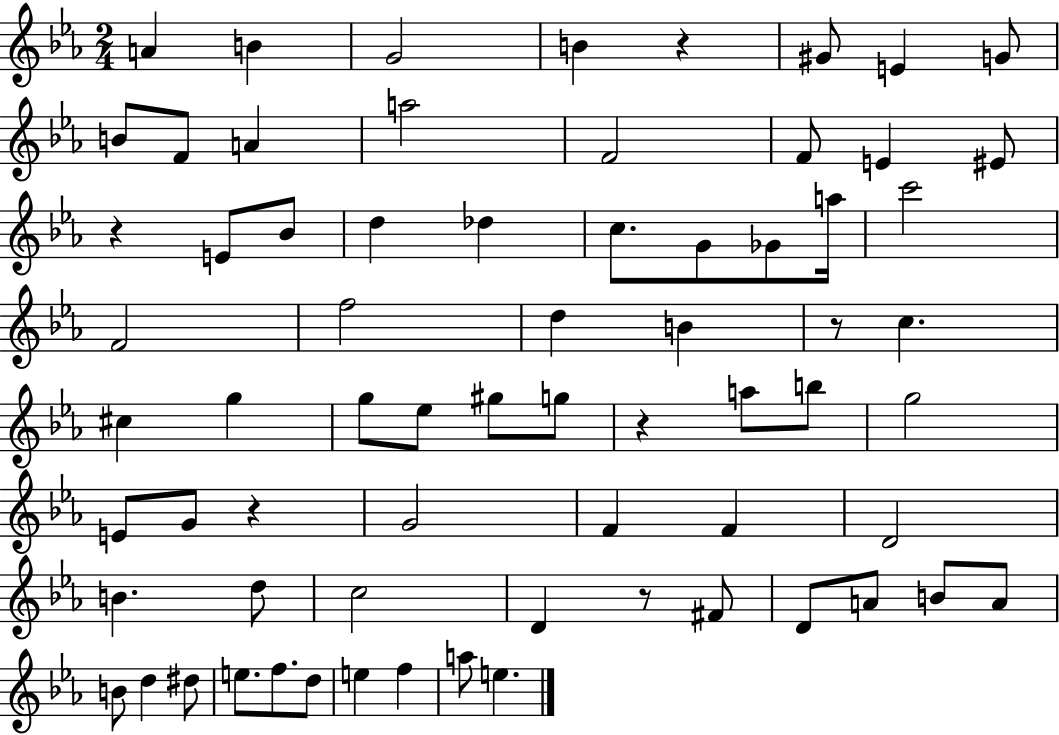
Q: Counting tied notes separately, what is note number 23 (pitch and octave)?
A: A5